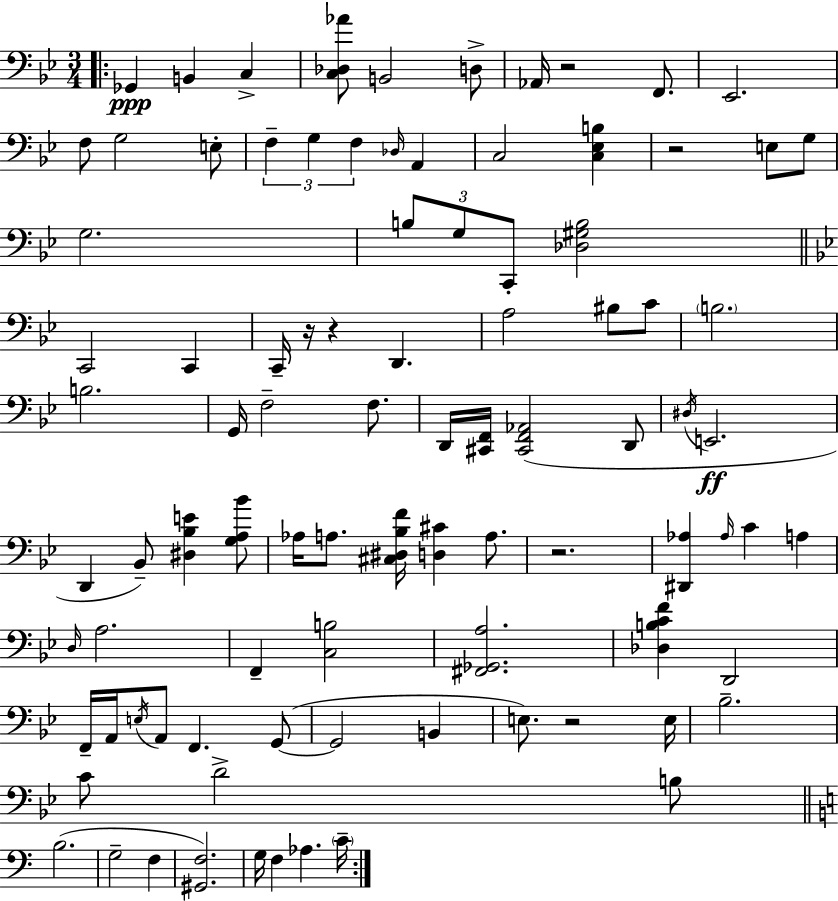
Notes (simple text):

Gb2/q B2/q C3/q [C3,Db3,Ab4]/e B2/h D3/e Ab2/s R/h F2/e. Eb2/h. F3/e G3/h E3/e 3(F3/q G3/q F3/q) {Db3/s} A2/q C3/h [C3,Eb3,B3]/q R/h E3/e G3/e G3/h. 3(B3/e G3/e C2/e) [Db3,G#3,B3]/h C2/h C2/q C2/s R/s R/q D2/q. A3/h B#3/e C4/e B3/h. B3/h. G2/s F3/h F3/e. D2/s [C#2,F2]/s [C#2,F2,Ab2]/h D2/e {D#3/s} E2/h. D2/q Bb2/e [D#3,Bb3,E4]/q [G3,A3,Bb4]/e Ab3/s A3/e. [C#3,D#3,Bb3,F4]/s [D3,C#4]/q A3/e. R/h. [D#2,Ab3]/q {Ab3/s} C4/q A3/q {D3/s} A3/h. F2/q [C3,B3]/h [F#2,Gb2,A3]/h. [Db3,B3,C4,F4]/q D2/h F2/s A2/s {E3/s} A2/e F2/q. G2/e G2/h B2/q E3/e. R/h E3/s Bb3/h. C4/e D4/h B3/e B3/h. G3/h F3/q [G#2,F3]/h. G3/s F3/q Ab3/q. C4/s